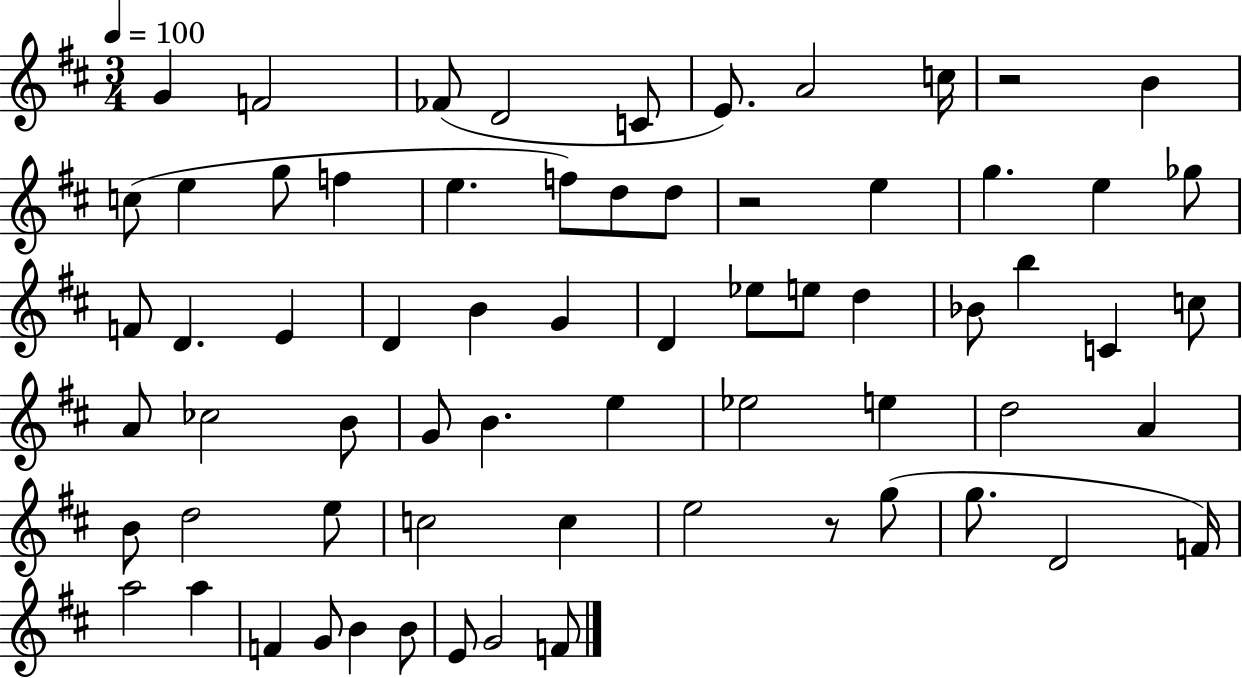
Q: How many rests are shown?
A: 3